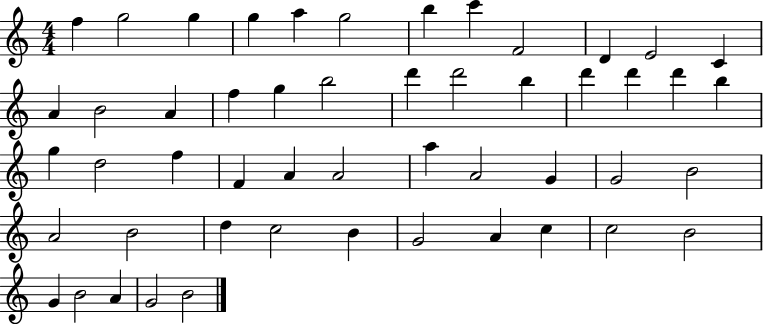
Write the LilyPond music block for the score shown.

{
  \clef treble
  \numericTimeSignature
  \time 4/4
  \key c \major
  f''4 g''2 g''4 | g''4 a''4 g''2 | b''4 c'''4 f'2 | d'4 e'2 c'4 | \break a'4 b'2 a'4 | f''4 g''4 b''2 | d'''4 d'''2 b''4 | d'''4 d'''4 d'''4 b''4 | \break g''4 d''2 f''4 | f'4 a'4 a'2 | a''4 a'2 g'4 | g'2 b'2 | \break a'2 b'2 | d''4 c''2 b'4 | g'2 a'4 c''4 | c''2 b'2 | \break g'4 b'2 a'4 | g'2 b'2 | \bar "|."
}